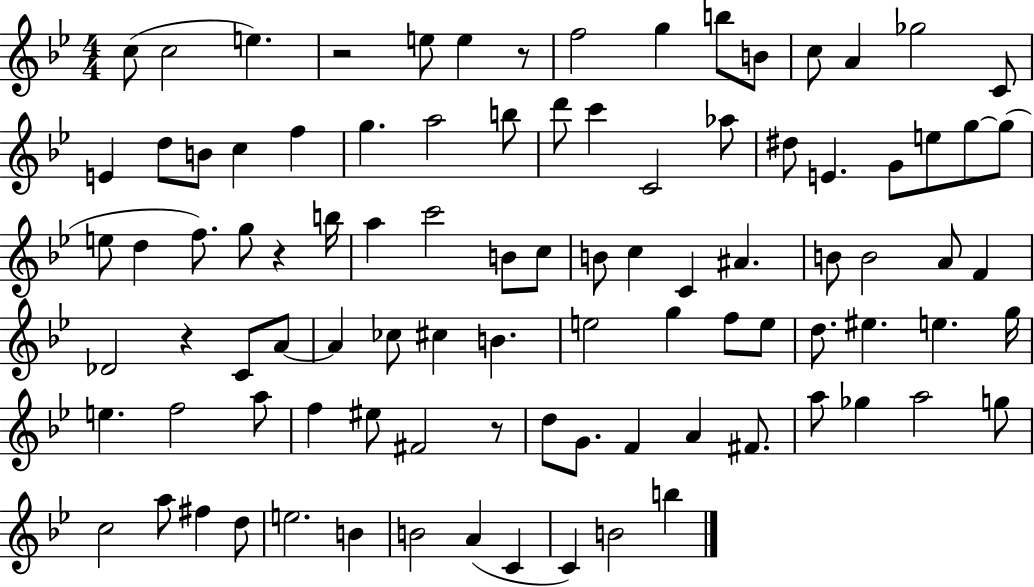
C5/e C5/h E5/q. R/h E5/e E5/q R/e F5/h G5/q B5/e B4/e C5/e A4/q Gb5/h C4/e E4/q D5/e B4/e C5/q F5/q G5/q. A5/h B5/e D6/e C6/q C4/h Ab5/e D#5/e E4/q. G4/e E5/e G5/e G5/e E5/e D5/q F5/e. G5/e R/q B5/s A5/q C6/h B4/e C5/e B4/e C5/q C4/q A#4/q. B4/e B4/h A4/e F4/q Db4/h R/q C4/e A4/e A4/q Cb5/e C#5/q B4/q. E5/h G5/q F5/e E5/e D5/e. E#5/q. E5/q. G5/s E5/q. F5/h A5/e F5/q E#5/e F#4/h R/e D5/e G4/e. F4/q A4/q F#4/e. A5/e Gb5/q A5/h G5/e C5/h A5/e F#5/q D5/e E5/h. B4/q B4/h A4/q C4/q C4/q B4/h B5/q